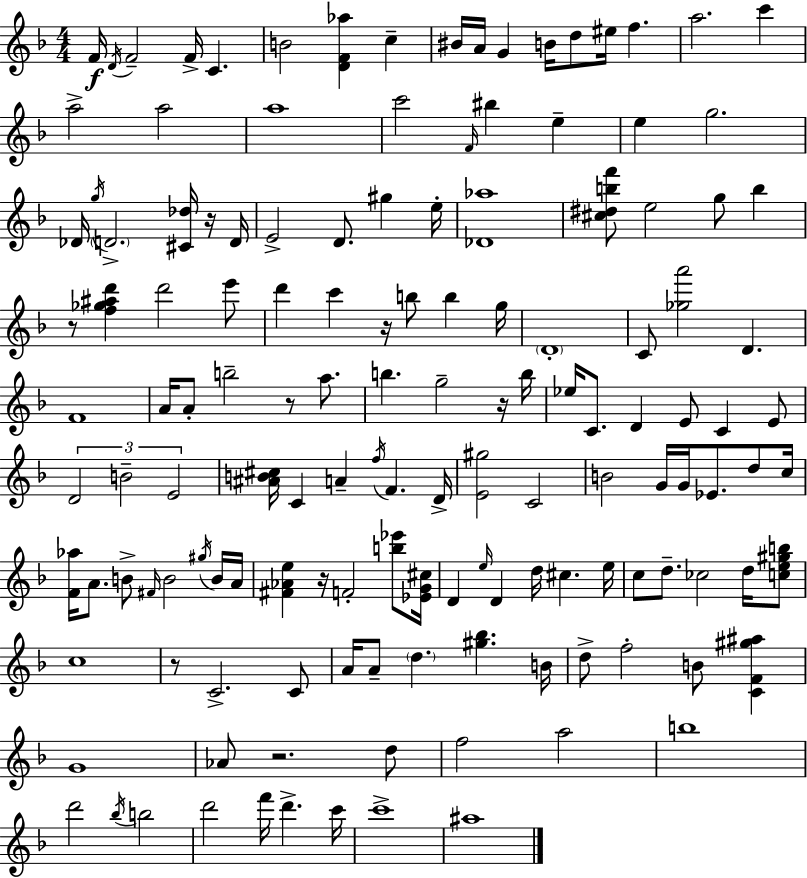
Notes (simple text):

F4/s {D4/s} F4/h F4/s C4/q. B4/h [D4,F4,Ab5]/q C5/q B#4/s A4/s G4/q B4/s D5/e E#5/s F5/q. A5/h. C6/q A5/h A5/h A5/w C6/h {F4/s} B#5/q E5/q E5/q G5/h. Db4/s {G5/s} D4/h. [C#4,Db5]/s R/s D4/s E4/h D4/e. G#5/q E5/s [Db4,Ab5]/w [C#5,D#5,B5,F6]/e E5/h G5/e B5/q R/e [F5,Gb5,A#5,D6]/q D6/h E6/e D6/q C6/q R/s B5/e B5/q G5/s D4/w C4/e [Gb5,A6]/h D4/q. F4/w A4/s A4/e B5/h R/e A5/e. B5/q. G5/h R/s B5/s Eb5/s C4/e. D4/q E4/e C4/q E4/e 3(D4/h B4/h E4/h) [A#4,B4,C#5]/s C4/q A4/q {F5/s} F4/q. D4/s [E4,G#5]/h C4/h B4/h G4/s G4/s Eb4/e. D5/e C5/s [F4,Ab5]/s A4/e. B4/e {F#4/s} B4/h {G#5/s} B4/s A4/s [F#4,Ab4,E5]/q R/s F4/h [B5,Eb6]/e [Eb4,G4,C#5]/s D4/q {E5/s} D4/q D5/s C#5/q. E5/s C5/e D5/e. Cb5/h D5/s [C5,E5,G#5,B5]/e C5/w R/e C4/h. C4/e A4/s A4/e D5/q. [G#5,Bb5]/q. B4/s D5/e F5/h B4/e [C4,F4,G#5,A#5]/q G4/w Ab4/e R/h. D5/e F5/h A5/h B5/w D6/h {Bb5/s} B5/h D6/h F6/s D6/q. C6/s C6/w A#5/w